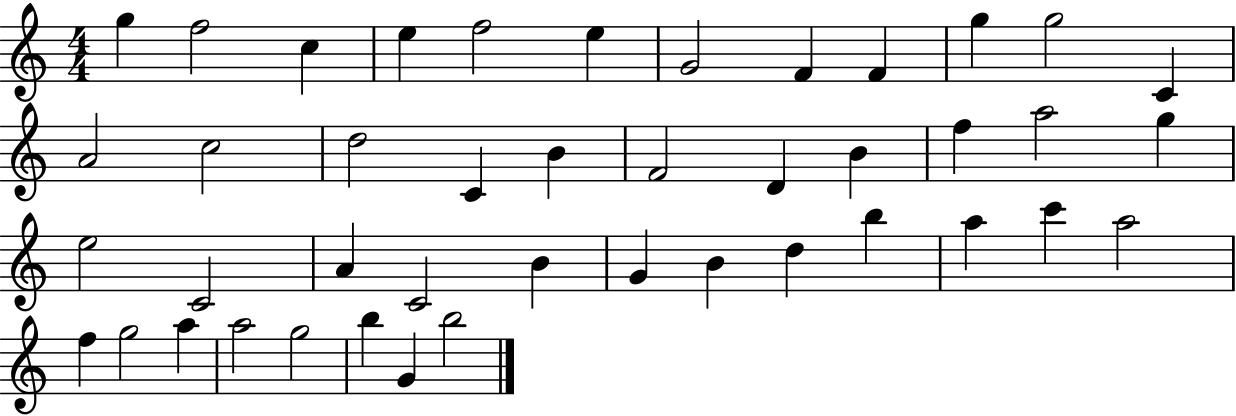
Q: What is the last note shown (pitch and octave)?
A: B5